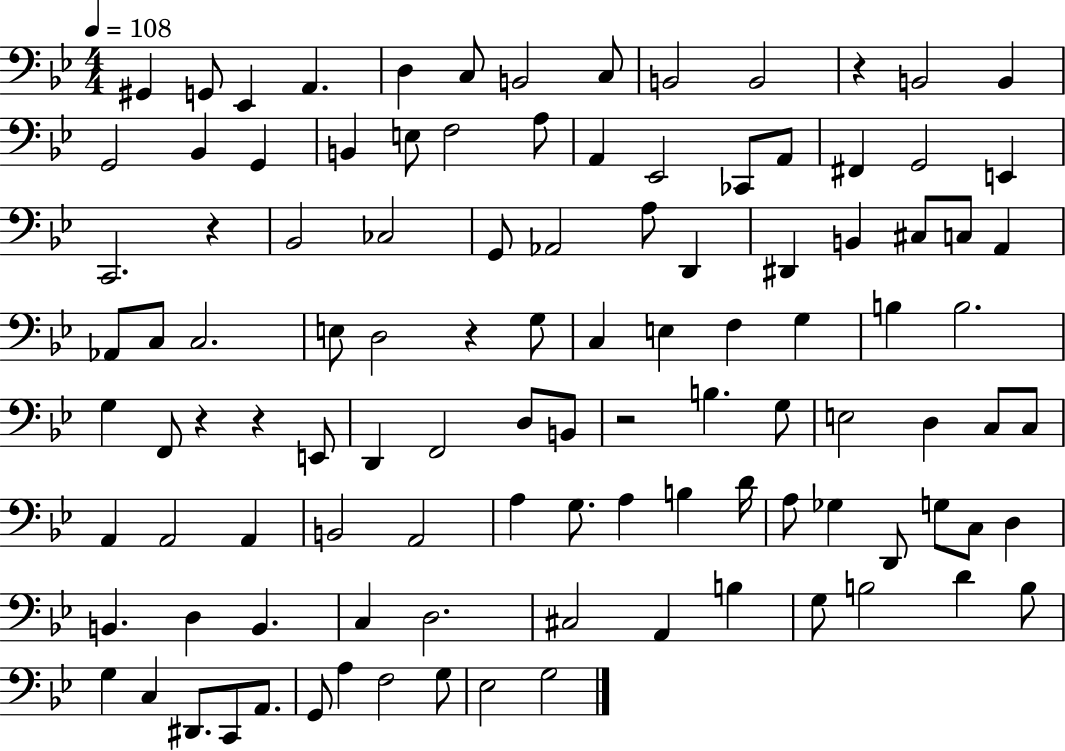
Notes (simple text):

G#2/q G2/e Eb2/q A2/q. D3/q C3/e B2/h C3/e B2/h B2/h R/q B2/h B2/q G2/h Bb2/q G2/q B2/q E3/e F3/h A3/e A2/q Eb2/h Cb2/e A2/e F#2/q G2/h E2/q C2/h. R/q Bb2/h Cb3/h G2/e Ab2/h A3/e D2/q D#2/q B2/q C#3/e C3/e A2/q Ab2/e C3/e C3/h. E3/e D3/h R/q G3/e C3/q E3/q F3/q G3/q B3/q B3/h. G3/q F2/e R/q R/q E2/e D2/q F2/h D3/e B2/e R/h B3/q. G3/e E3/h D3/q C3/e C3/e A2/q A2/h A2/q B2/h A2/h A3/q G3/e. A3/q B3/q D4/s A3/e Gb3/q D2/e G3/e C3/e D3/q B2/q. D3/q B2/q. C3/q D3/h. C#3/h A2/q B3/q G3/e B3/h D4/q B3/e G3/q C3/q D#2/e. C2/e A2/e. G2/e A3/q F3/h G3/e Eb3/h G3/h